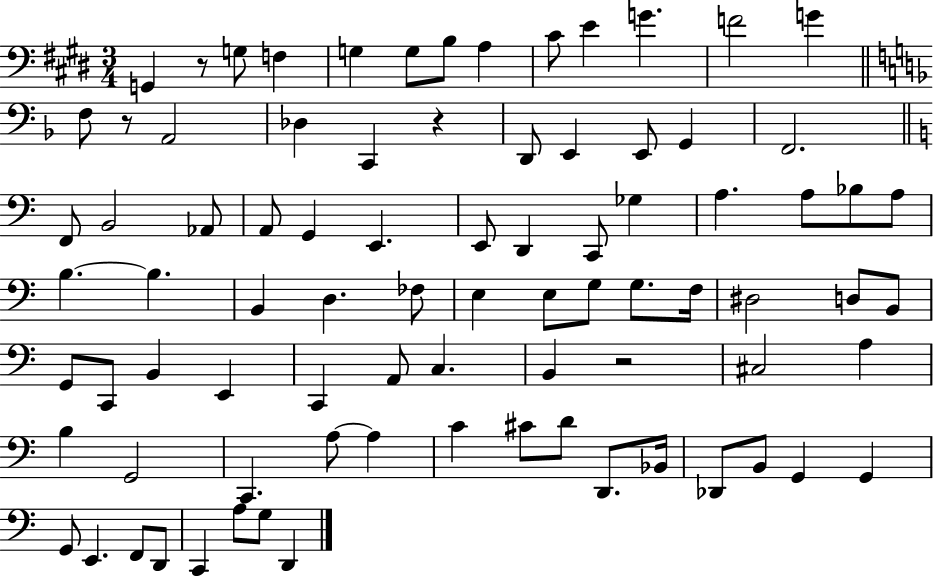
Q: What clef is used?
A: bass